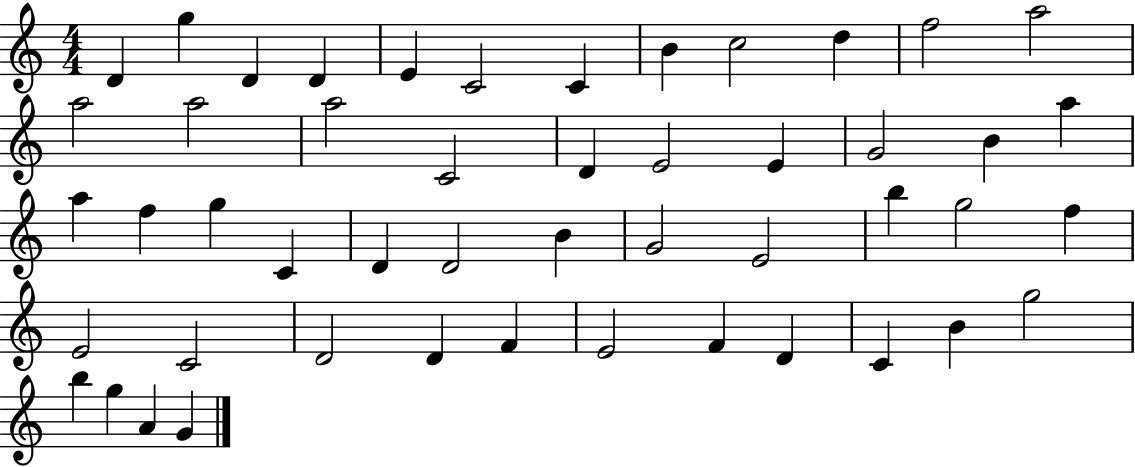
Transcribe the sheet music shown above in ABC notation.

X:1
T:
M:4/4
L:1/8
K:C
D2 g2 D2 D2 | E2 C4 C2 | B2 c4 d2 | f4 a4 |
a4 a4 | a4 C4 | D2 E4 E2 | G4 B2 a2 |
a2 f2 g2 C2 | D2 D4 B2 | G4 E4 | b2 g4 f2 |
E4 C4 | D4 D2 F2 | E4 F2 D2 | C2 B2 g4 |
b2 g2 A2 G2 |]